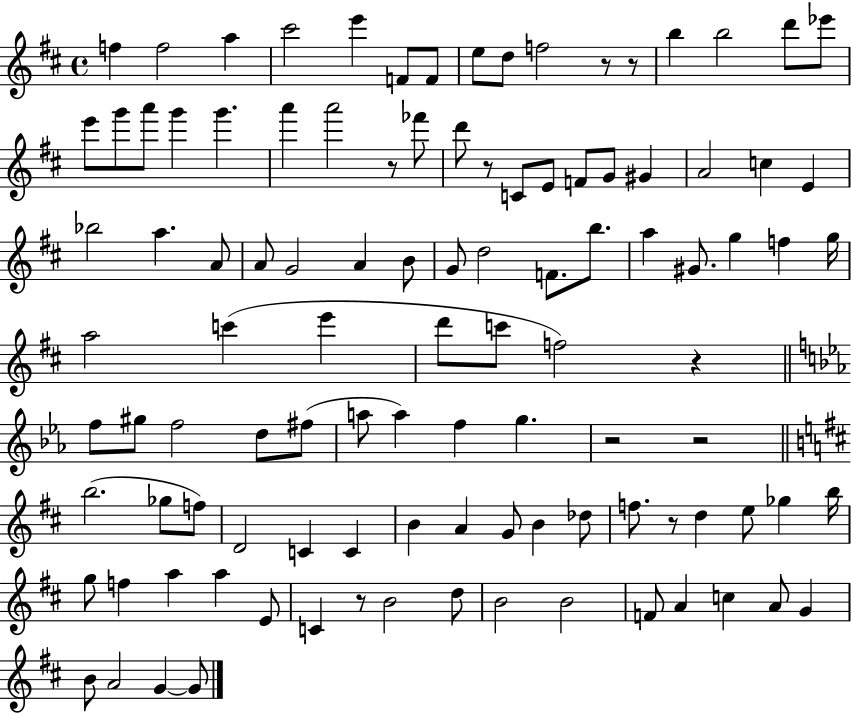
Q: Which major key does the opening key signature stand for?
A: D major